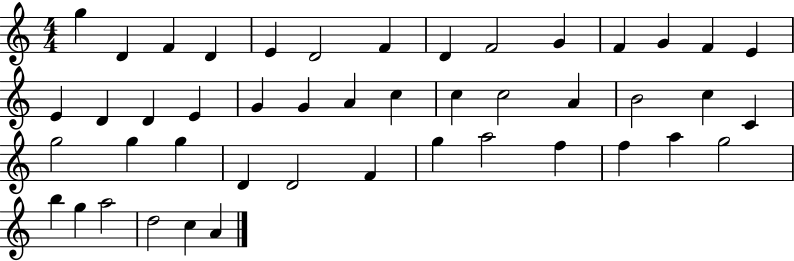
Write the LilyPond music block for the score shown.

{
  \clef treble
  \numericTimeSignature
  \time 4/4
  \key c \major
  g''4 d'4 f'4 d'4 | e'4 d'2 f'4 | d'4 f'2 g'4 | f'4 g'4 f'4 e'4 | \break e'4 d'4 d'4 e'4 | g'4 g'4 a'4 c''4 | c''4 c''2 a'4 | b'2 c''4 c'4 | \break g''2 g''4 g''4 | d'4 d'2 f'4 | g''4 a''2 f''4 | f''4 a''4 g''2 | \break b''4 g''4 a''2 | d''2 c''4 a'4 | \bar "|."
}